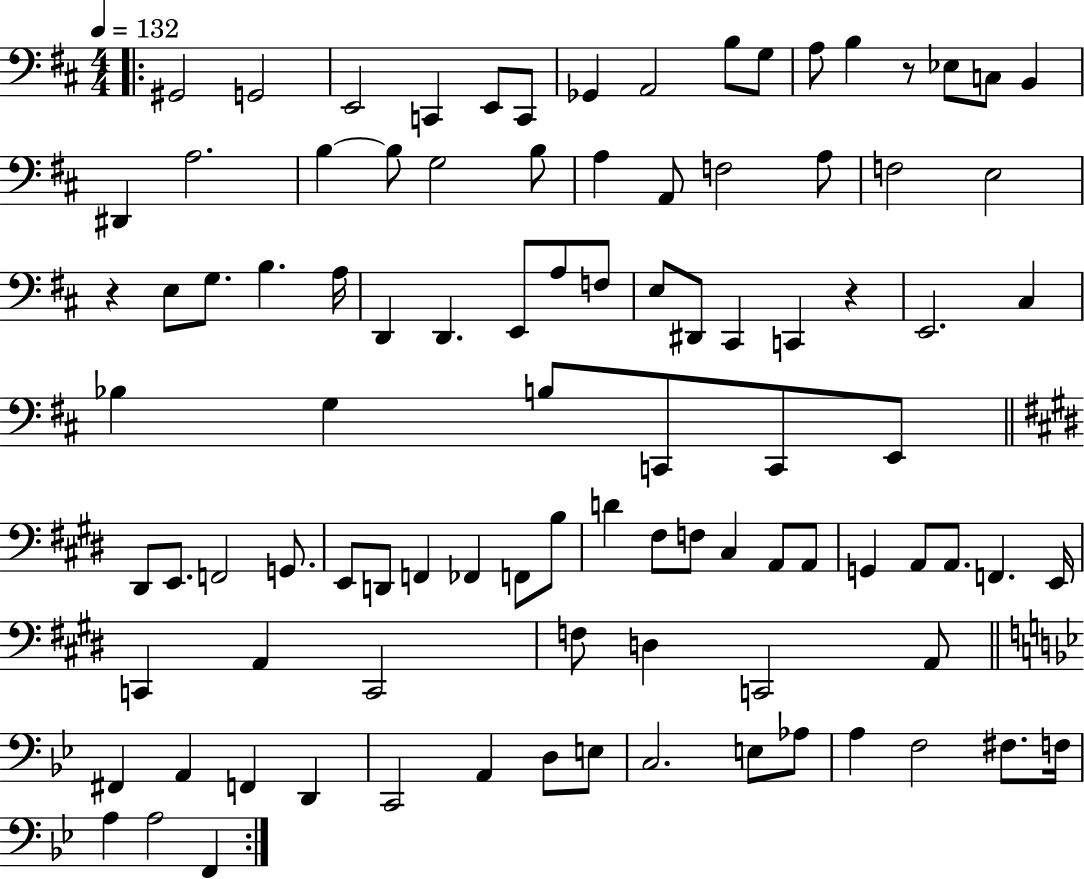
G#2/h G2/h E2/h C2/q E2/e C2/e Gb2/q A2/h B3/e G3/e A3/e B3/q R/e Eb3/e C3/e B2/q D#2/q A3/h. B3/q B3/e G3/h B3/e A3/q A2/e F3/h A3/e F3/h E3/h R/q E3/e G3/e. B3/q. A3/s D2/q D2/q. E2/e A3/e F3/e E3/e D#2/e C#2/q C2/q R/q E2/h. C#3/q Bb3/q G3/q B3/e C2/e C2/e E2/e D#2/e E2/e. F2/h G2/e. E2/e D2/e F2/q Fb2/q F2/e B3/e D4/q F#3/e F3/e C#3/q A2/e A2/e G2/q A2/e A2/e. F2/q. E2/s C2/q A2/q C2/h F3/e D3/q C2/h A2/e F#2/q A2/q F2/q D2/q C2/h A2/q D3/e E3/e C3/h. E3/e Ab3/e A3/q F3/h F#3/e. F3/s A3/q A3/h F2/q